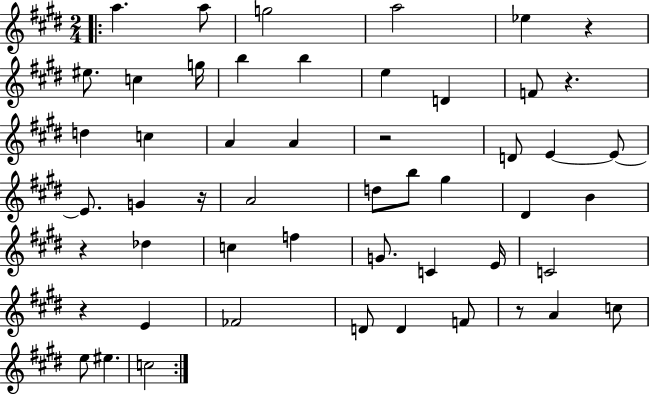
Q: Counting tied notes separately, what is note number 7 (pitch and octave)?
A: C5